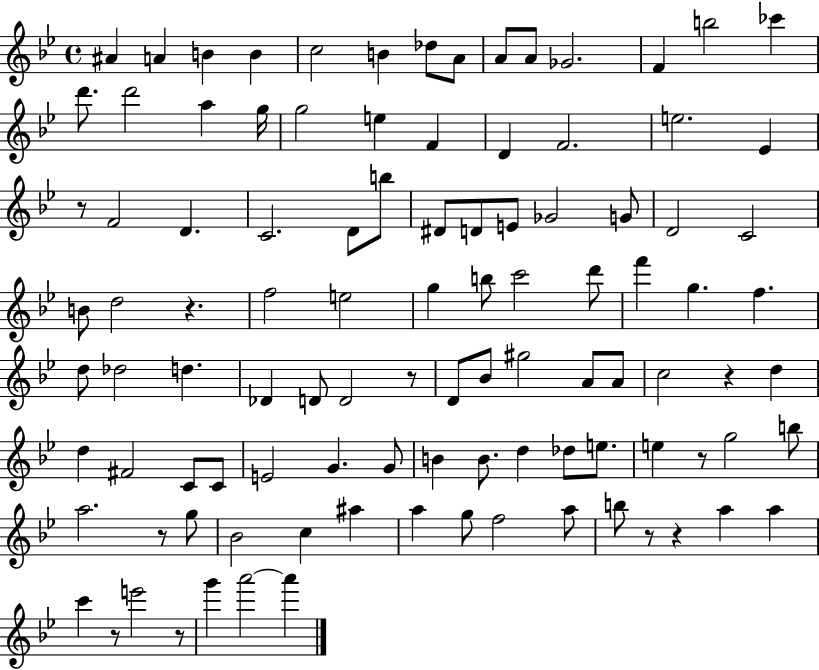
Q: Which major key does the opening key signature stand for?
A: Bb major